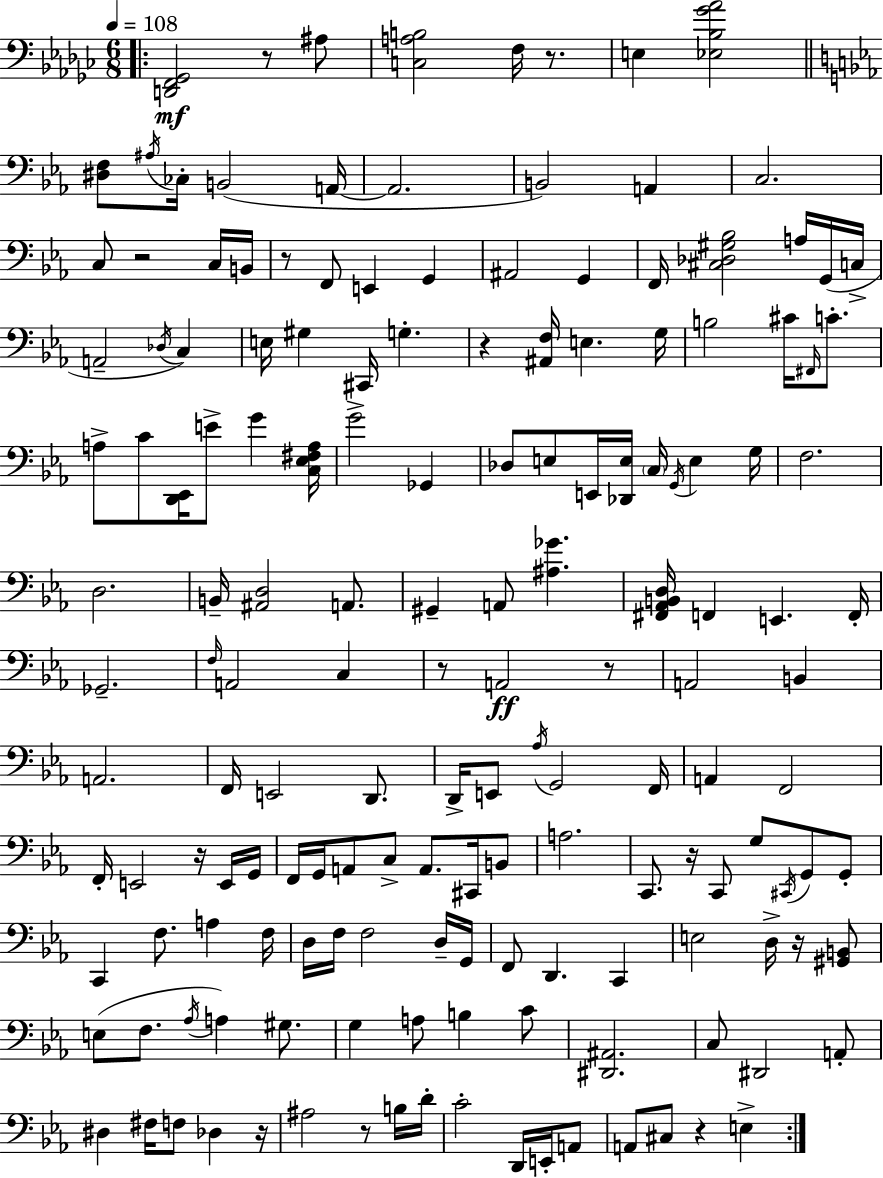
{
  \clef bass
  \numericTimeSignature
  \time 6/8
  \key ees \minor
  \tempo 4 = 108
  \repeat volta 2 { \bar ".|:" <d, f, ges,>2\mf r8 ais8 | <c a b>2 f16 r8. | e4 <ees bes ges' aes'>2 | \bar "||" \break \key ees \major <dis f>8 \acciaccatura { ais16 } ces16-. b,2( a,16~ | a,2. | b,2) a,4 | c2. | \break c8 r2 c16 b,16 | r8 f,8 e,4 g,4 | ais,2 g,4 | f,16 <cis des gis bes>2 a16 g,16( c16-> | \break a,2-- \acciaccatura { des16 }) c4 | e16 gis4 cis,16 g4.-. | r4 <ais, f>16 e4. g16 | b2 cis'16 \grace { fis,16 } c'8.-. | \break a8-> c'8 <d, ees,>16 e'8-> g'4 <c ees fis a>16 | g'2-> ges,4 | des8 e8 e,16 <des, e>16 \parenthesize c16 \acciaccatura { g,16 } e4 g16 | f2. | \break d2. | b,16-- <ais, d>2 a,8. | gis,4-- a,8 <ais ges'>4. | <fis, aes, b, d>16 f,4 e,4. f,16-. | \break ges,2.-- | \grace { f16 } a,2 c4 | r8 a,2\ff r8 | a,2 b,4 | \break a,2. | f,16 e,2 d,8. | d,16-> e,8 \acciaccatura { aes16 } g,2 f,16 | a,4 f,2 | \break f,16-. e,2 r16 e,16 g,16 | f,16 g,16 a,8 c8-> a,8. cis,16 b,8 | a2. | c,8. r16 c,8 g8 \acciaccatura { cis,16 } g,8 g,8-. | \break c,4 f8. a4 f16 | d16 f16 f2 d16-- g,16 | f,8 d,4. c,4 | e2 d16-> r16 <gis, b,>8 | \break e8( f8. \acciaccatura { aes16 } a4) gis8. | g4 a8 b4 c'8 | <dis, ais,>2. | c8 dis,2 a,8-. | \break dis4 fis16 f8 des4 r16 | ais2 r8 b16 d'16-. | c'2-. d,16 e,16-. a,8 | a,8 cis8 r4 e4-> | \break }
}